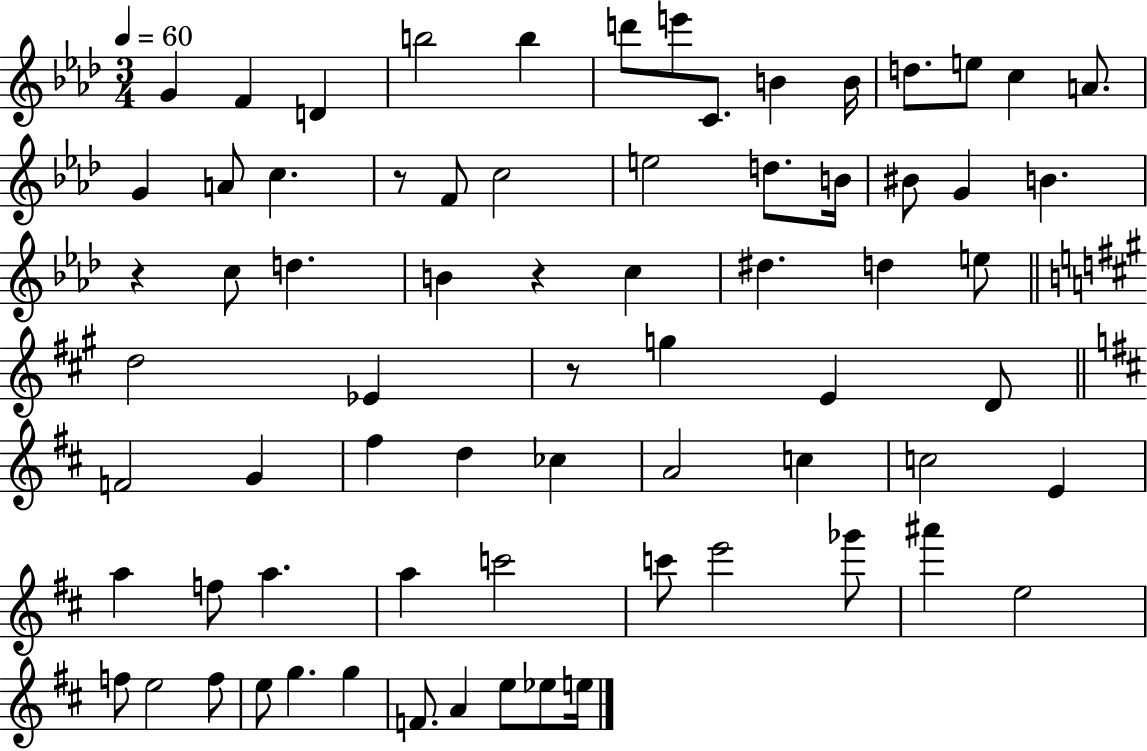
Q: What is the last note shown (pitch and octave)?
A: E5